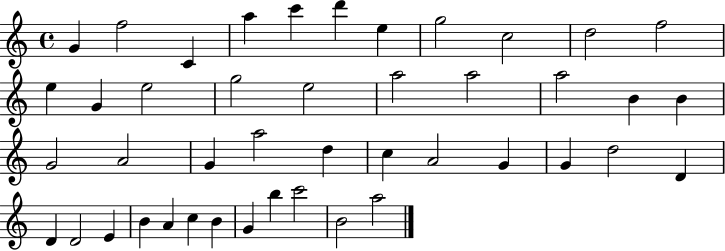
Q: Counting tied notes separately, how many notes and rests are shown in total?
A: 44